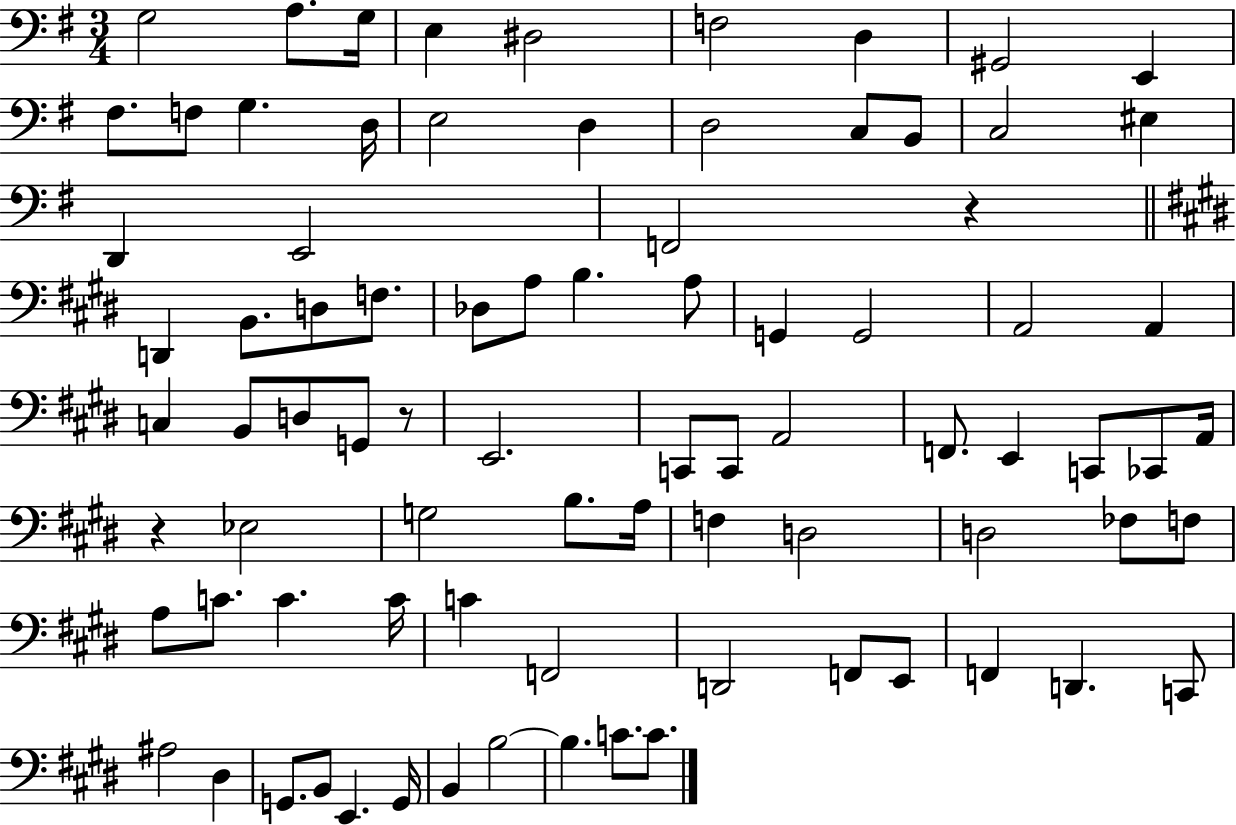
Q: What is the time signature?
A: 3/4